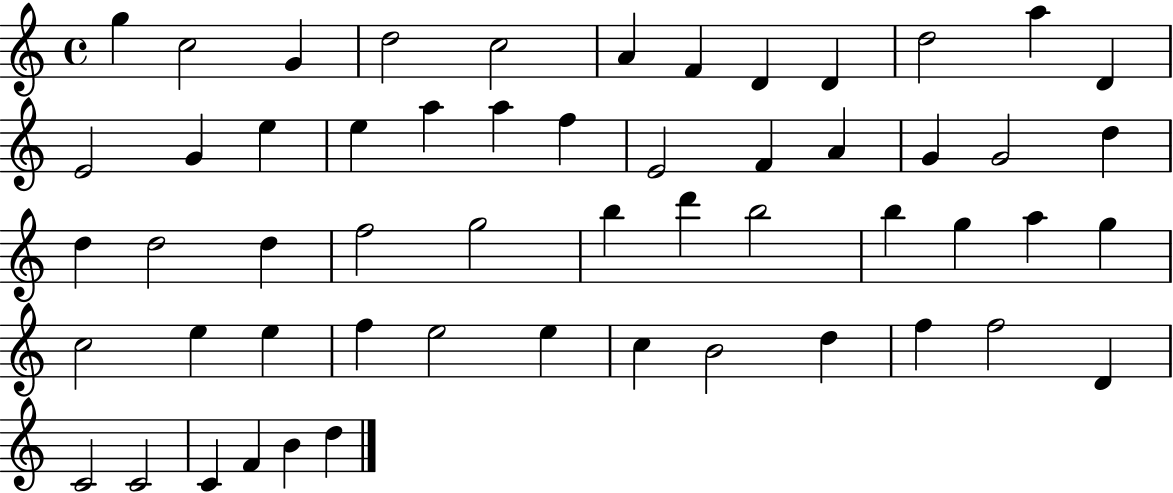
X:1
T:
M:C
L:1/8
K:C
g2 c4 G2 | d4 c4 | A2 F2 D2 D2 | d4 a2 D2 |
E4 G2 e2 | e2 a2 a2 f2 | E4 F2 A2 | G2 G4 d2 |
d2 d4 d2 | f4 g4 | b2 d'2 b4 | b2 g2 a2 g2 |
c4 e2 e2 | f2 e4 e2 | c2 B4 d2 | f2 f4 D2 |
C4 C4 | C2 F2 B2 d2 |]